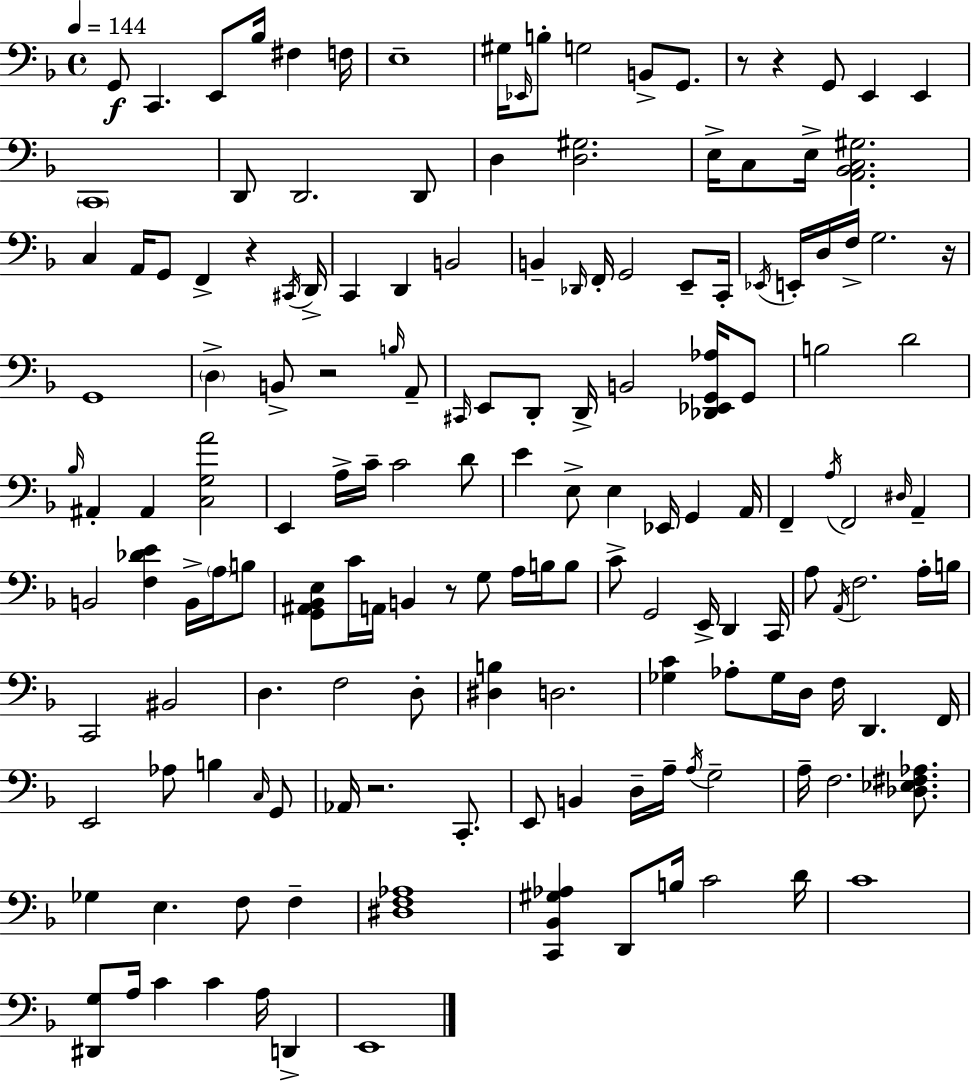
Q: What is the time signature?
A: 4/4